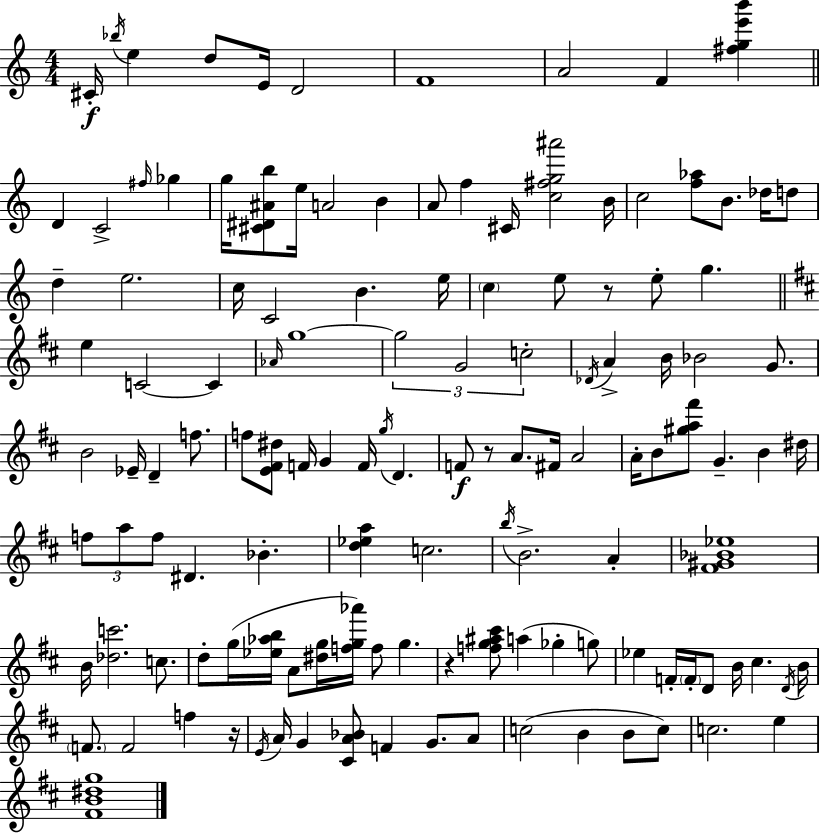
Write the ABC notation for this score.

X:1
T:
M:4/4
L:1/8
K:C
!f!.^C/2 {/_b/2} e2 d E/2 D4 | F8 | A4 F2 [^fge'b']2 ||
K:C
D2 !accent!C4 {^f/2} _g2 | g/2 [^C^D^Ab] e/2 =A4 B2 | A f2 ^C/2 [=c^fg^a']4 B/2 | c4 [f_a] B3/2 _d/2 =d |
!tenuto!d2 e6 | c/2 C4 B3 e/2 | c2 e z .e g3 ||
K:D
e2 =C4- =C2 | {_A/2} g8- | (3g4 G4 .=c4 | {/_D/2} !accent!A2 B/2 _B4 G3/2 |
B4 !tenuto!_E/2 !tenuto!D2 =f3/2 | =f [E^F^d] =F/2 G2 =F/2 {/g/2} =D3 | !f!=F z A3/2 ^F/2 A4 | .A/2 B [^gaf'] !tenuto!=G3 B2 ^d/2 |
(3=f a =f ^D3 ._B3 | [d_ea]2 =c6 | {/b/2} !accent!B6 .A2 | [F^G_B_e]8 |
B/2 [_d=c']6 =c3/2 | .d (g/2 [_e_ab]/2 =A [^dg]/2 [=fg_a']/2) =f g3 | z2 [=fg^ac'] (=a2 ._g2 =g) | _e2 .=F/2 .=F/2 D B/2 c3 {/D/2} B/2 |
=F3/2 =F4 =f2 z/2 | {/E/2} A/2 G2 [CA_B] =F2 G3/2 A | (=c4 B2 B =c) | =c6 e2 |
[FB^dg]8 |]